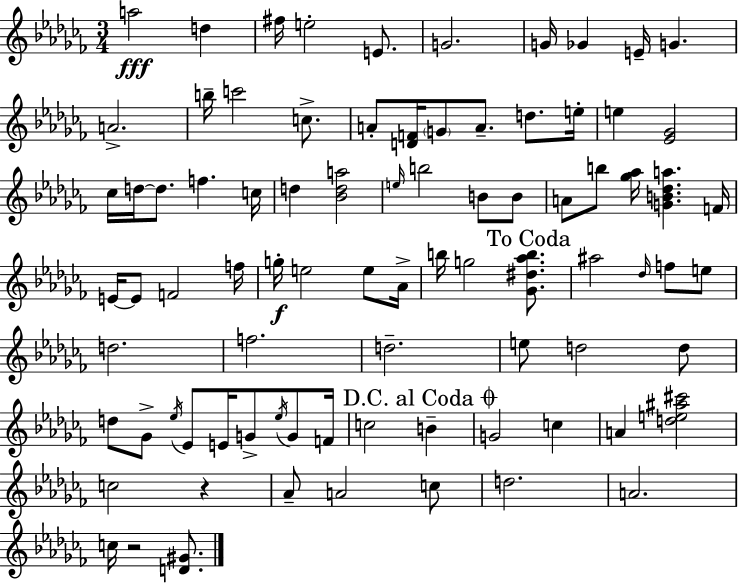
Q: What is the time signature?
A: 3/4